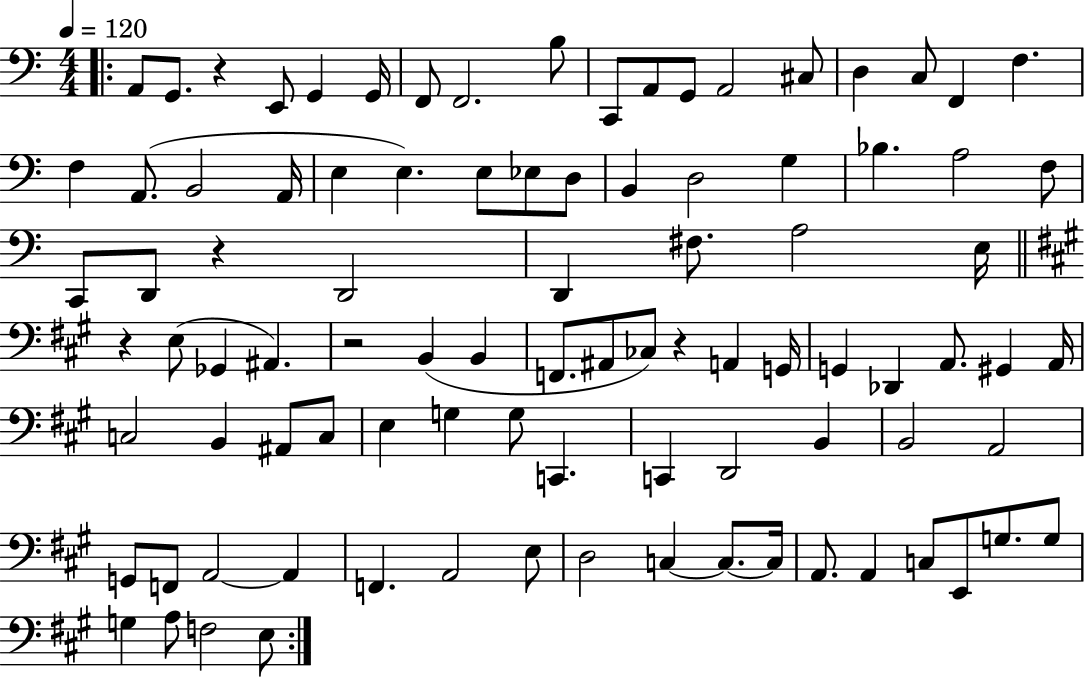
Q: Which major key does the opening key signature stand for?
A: C major